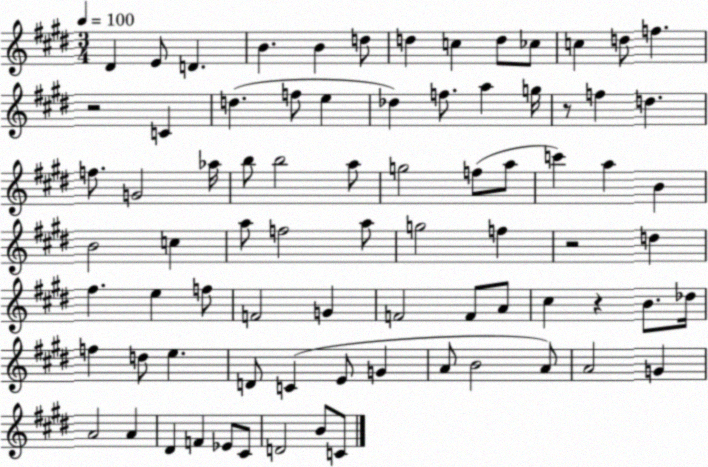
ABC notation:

X:1
T:
M:3/4
L:1/8
Q:1/4=100
K:E
D2 E =D3 | B3 B2 =d | =d2 =c2 =d _c | =c2 =d =f3 |
z4 =C2 | (=d3 =f e2 | _d2) =f3/2 a2 =g/2 | z =f2 =d3 |
=f3/2 =G4 _a/2 | b b4 a | =g4 (=f a | =c'2) a2 B2 |
B4 =c2 | a =f4 a | =g4 =f2 | z4 =d2 |
f3 e2 =f | =F4 =G2 | =F4 =F A | c2 z2 B3/2 _d/2 |
=f2 =d e3 | =D (=C2 E =G2 | A B4 A) | A4 =G2 |
A4 A2 | D2 =F2 _E C | =D4 B =C |]